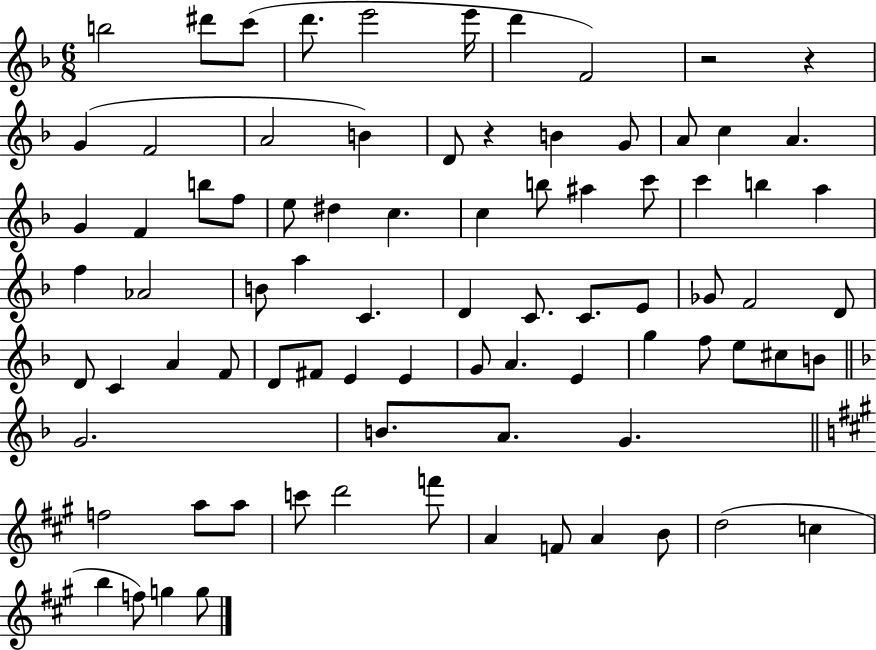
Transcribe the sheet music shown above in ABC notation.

X:1
T:
M:6/8
L:1/8
K:F
=b4 ^d' (c' | d'3/2 e'4 e'/2 | d'2 F4) | z4 z2 |
(G2 F4 | A4 =B2) | D z2 =B2 G | A c2 A3 |
G2 F2 =b f | e ^d2 c3 | c2 =b ^a2 c' | c'2 =b2 a2 |
f2 _A4 | =B a2 C3 | D2 C3/2 C3/2 E | _G F4 D |
D C2 A2 F | D ^F E2 E2 | G A3 E2 | g2 f e ^c =B ||
K:F
G6 | =B3/2 A3/2 G3 ||
K:A
=f4 a a | =c' d'4 =f' | A2 =F A2 B | (d4 =c2 |
b2 =f) =g2 =g |]